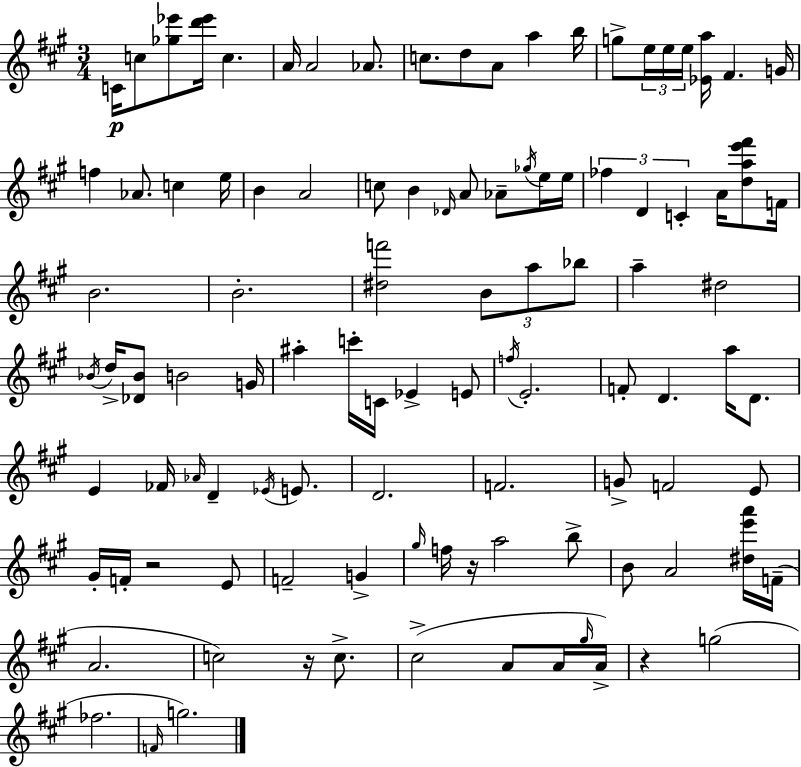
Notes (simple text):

C4/s C5/e [Gb5,Eb6]/e [D6,Eb6]/s C5/q. A4/s A4/h Ab4/e. C5/e. D5/e A4/e A5/q B5/s G5/e 3(E5/s E5/s E5/s) [Eb4,A5]/s F#4/q. G4/s F5/q Ab4/e. C5/q E5/s B4/q A4/h C5/e B4/q {Db4/s} A4/e Ab4/e {Gb5/s} E5/s E5/s 3(Fb5/q D4/q C4/q) A4/s [D5,A5,E6,F#6]/e F4/s B4/h. B4/h. [D#5,F6]/h 3(B4/e A5/e Bb5/e) A5/q D#5/h {Bb4/s} D5/s [Db4,Bb4]/e B4/h G4/s A#5/q C6/s C4/s Eb4/q E4/e {F5/s} E4/h. F4/e D4/q. A5/s D4/e. E4/q Fb4/s {Ab4/s} D4/q {Eb4/s} E4/e. D4/h. F4/h. G4/e F4/h E4/e G#4/s F4/s R/h E4/e F4/h G4/q {G#5/s} F5/s R/s A5/h B5/e B4/e A4/h [D#5,E6,A6]/s F4/s A4/h. C5/h R/s C5/e. C#5/h A4/e A4/s {G#5/s} A4/s R/q G5/h Fb5/h. {F4/s} G5/h.